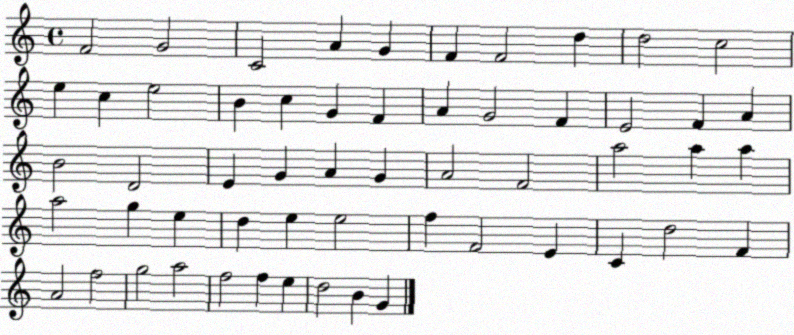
X:1
T:
M:C
L:1/8
K:C
F4 G4 | C4 A2 G2 | F2 F4 d2 | d4 c4 |
e2 c2 e4 | B2 c2 G2 F2 | A2 G4 F2 | E4 F2 A2 |
B4 D4 | E2 G2 A2 G2 | A4 F4 | a4 a2 a2 |
a4 g2 e2 | d2 e2 e4 | f2 F4 E2 | C2 d4 F2 |
A4 f4 | g4 a4 | f4 f2 e2 | d4 B2 G2 |]